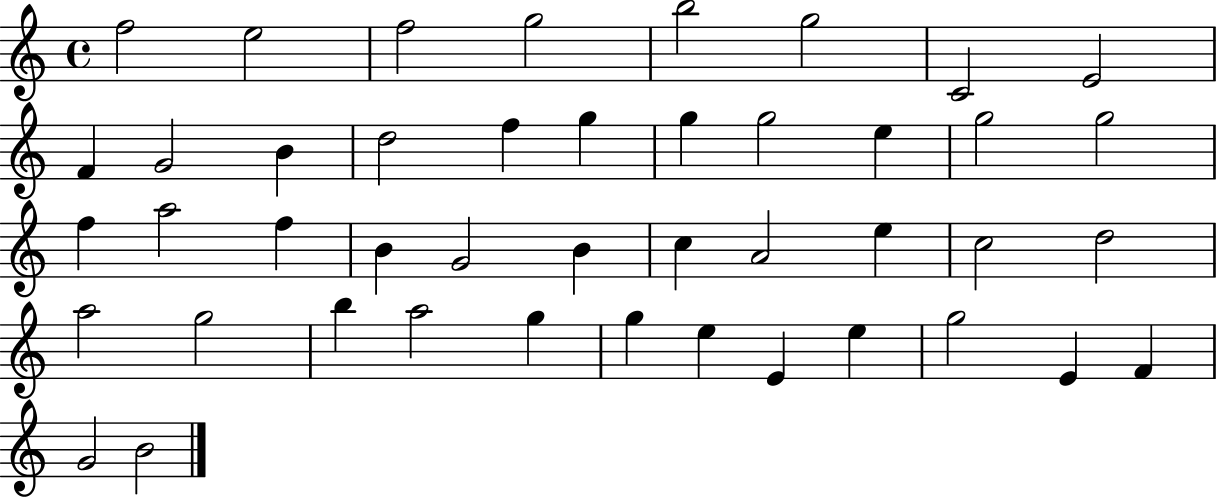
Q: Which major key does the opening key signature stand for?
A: C major